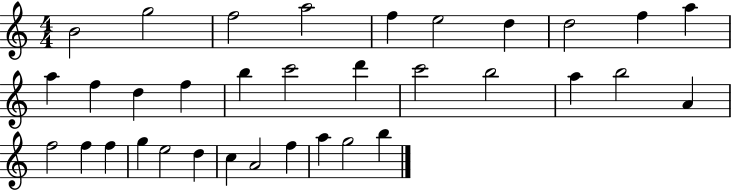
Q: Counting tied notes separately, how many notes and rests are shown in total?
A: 34